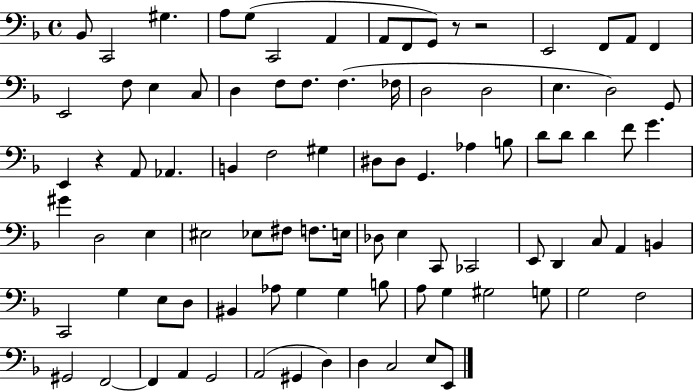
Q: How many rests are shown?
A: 3